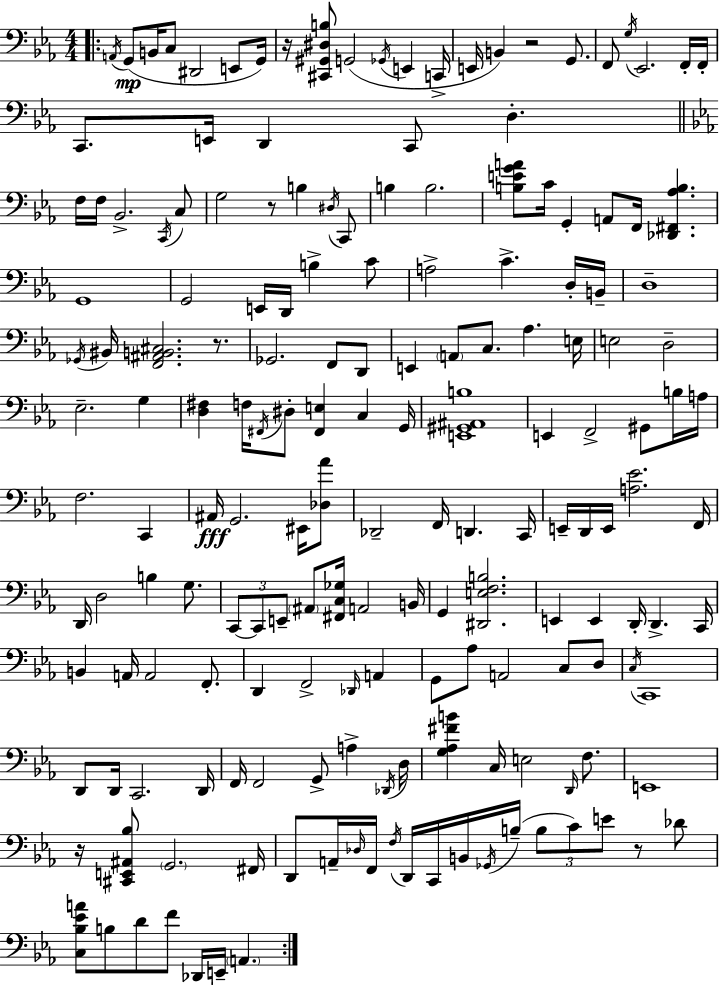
X:1
T:
M:4/4
L:1/8
K:Cm clef=bass
|: {/=A,,/2} (!mp!G,, =B,,/2 C, ^D,,4 =E,, G,,/2) | z/2 [^C,,^G,,^D,=B,] (=G,,4 {/_G,,/2} =E,,2 !accent!=C,,/2 | =E,,/2 =B,,2) z4 G,,3/2 | F,, {/G,/2} E,,6 .F,,/2 .F,,/2 |
C,,3/2 =E,,/2 D,,2 C,, .D,3 ||
K:Eb clef=bass
F,/2 F,/2 !accent!B,,6 {/C,,/2} C, | G,4 z =B,2 {/^D,/2} C,, | =B,2 =B,6 | [=B,=EG=A] C/2 .G,,2 =A,, F,,/2 [_D,,^F,,_A,=B,]3 |
G,,8 | G,,4 =E,,/2 D,,/2 !accent!=B,2 C | !accent!=A,4 !accent!C3 .D,/2 !tenuto!=B,,/2 | !tenuto!D,8 |
{/_G,,/2} ^B,,/2 [F,,^A,,=B,,^C,]6 z3/2 | _G,,6 F,, D,, | =E,,2 =A,, C,3/2 _A,3 =E,/2 | =E,4 !tenuto!D,4 |
!tenuto!E,6 G,2 | [D,^F,]2 =F,/2 {/^F,,/2} .^D, [^F,,=E,]2 C,2 G,,/2 | [=E,,^G,,^A,,=B,]8 | =E,,2 !accent!F,,4 ^G,, =B,/2 =A,/2 |
F,6 C,,2 | !fff!^A,,/2 G,,6 ^E,,/2 [_D,_A] | !tenuto!_D,,4 F,,/2 =D,,3 C,,/2 | !tenuto!=E,,/2 D,,/2 =E,,/2 [=A,_E]6 F,,/2 |
D,,/2 D,4 =B,2 G,3/2 | (3C,,- C,, !tenuto!=E,, ^A,, [^F,,C,_G,]/2 =A,,4 =B,,/2 | G,,2 [^D,,=E,F,=B,]6 | =E,,2 =E,,2 .D,,/2 !accent!D,,3 C,,/2 |
=B,,2 =A,,/2 =A,,4 .F,,3/2 | D,,2 !accent!F,,4 {_D,,/2} =A,,2 | G,, A, =A,,4 C, D, | {/C,/2} C,,8 |
D,, D,,/2 C,,6 D,,/2 | F,,/2 F,,4 !accent!G,, !accent!=A,2 {/_D,,/2} =D,/2 | [G,A,^F=B]2 C,/2 =E,4 {D,,/2} =F,3/2 | =E,,8 |
z/2 [^C,,=E,,^A,,B,] G,,6 ^F,,/2 | D,, !tenuto!=A,,/2 {_D,/2} F,,/2 {/F,/2} =D,,/2 C,,/2 =B,,/2 {/_G,,/2} (!tenuto!=B,/2 (3=B, C) =E z _D | [C,B,E=A] =B, D F _D,,/2 !tenuto!=E,,/2 =A,,3 :|